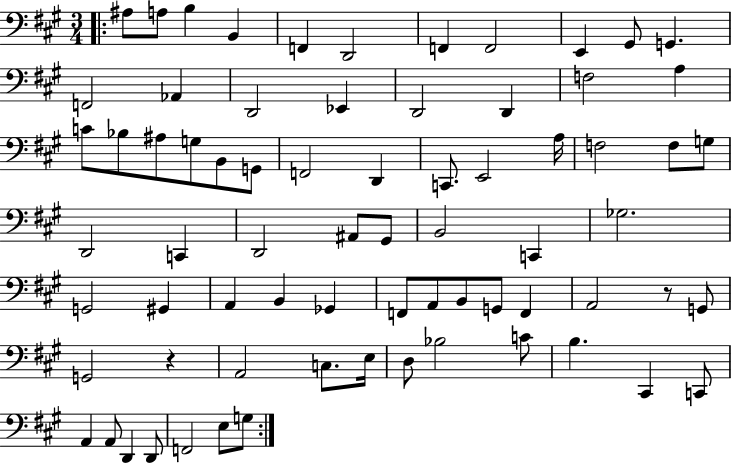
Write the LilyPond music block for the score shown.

{
  \clef bass
  \numericTimeSignature
  \time 3/4
  \key a \major
  \repeat volta 2 { \bar ".|:" ais8 a8 b4 b,4 | f,4 d,2 | f,4 f,2 | e,4 gis,8 g,4. | \break f,2 aes,4 | d,2 ees,4 | d,2 d,4 | f2 a4 | \break c'8 bes8 ais8 g8 b,8 g,8 | f,2 d,4 | c,8. e,2 a16 | f2 f8 g8 | \break d,2 c,4 | d,2 ais,8 gis,8 | b,2 c,4 | ges2. | \break g,2 gis,4 | a,4 b,4 ges,4 | f,8 a,8 b,8 g,8 f,4 | a,2 r8 g,8 | \break g,2 r4 | a,2 c8. e16 | d8 bes2 c'8 | b4. cis,4 c,8 | \break a,4 a,8 d,4 d,8 | f,2 e8 g8 | }
}